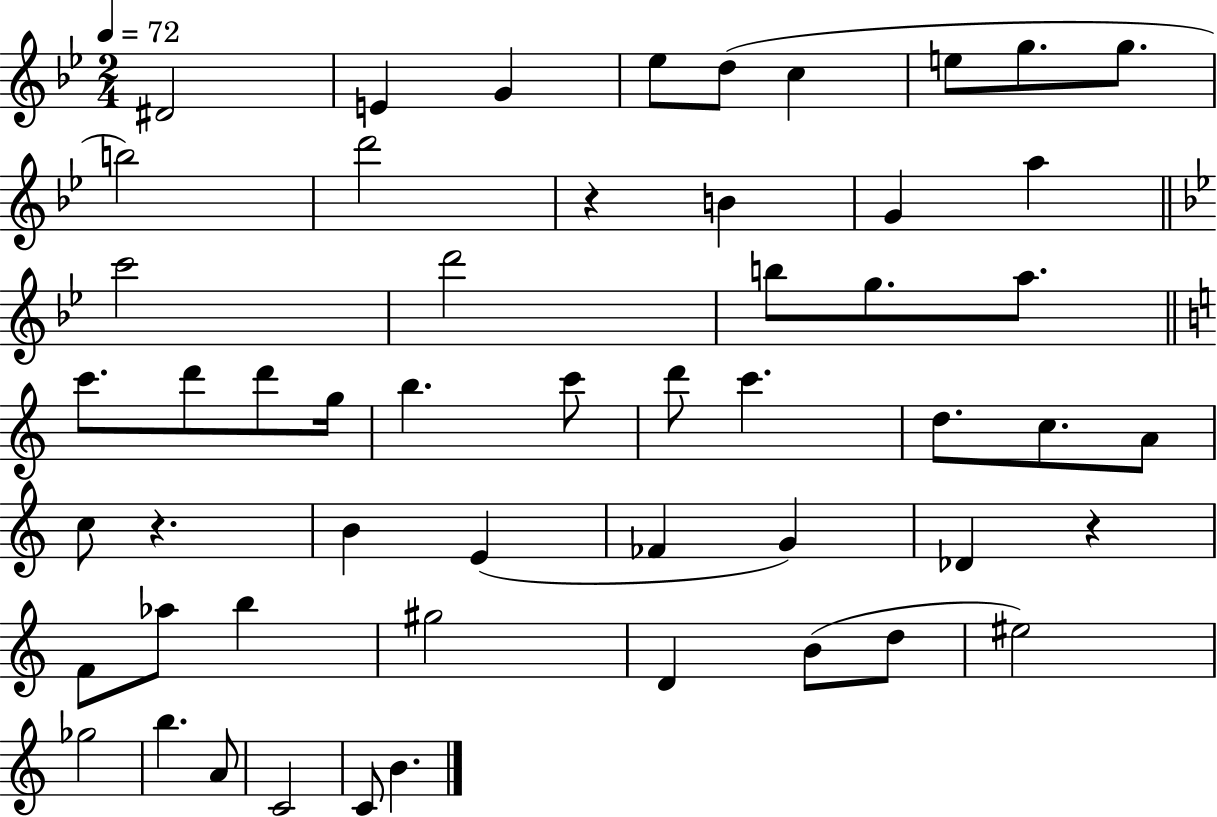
D#4/h E4/q G4/q Eb5/e D5/e C5/q E5/e G5/e. G5/e. B5/h D6/h R/q B4/q G4/q A5/q C6/h D6/h B5/e G5/e. A5/e. C6/e. D6/e D6/e G5/s B5/q. C6/e D6/e C6/q. D5/e. C5/e. A4/e C5/e R/q. B4/q E4/q Fb4/q G4/q Db4/q R/q F4/e Ab5/e B5/q G#5/h D4/q B4/e D5/e E#5/h Gb5/h B5/q. A4/e C4/h C4/e B4/q.